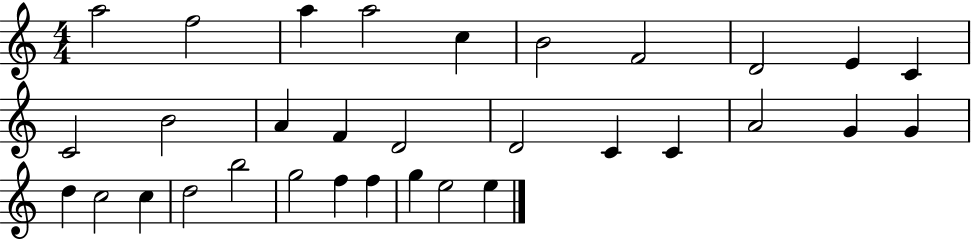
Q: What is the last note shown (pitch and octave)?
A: E5